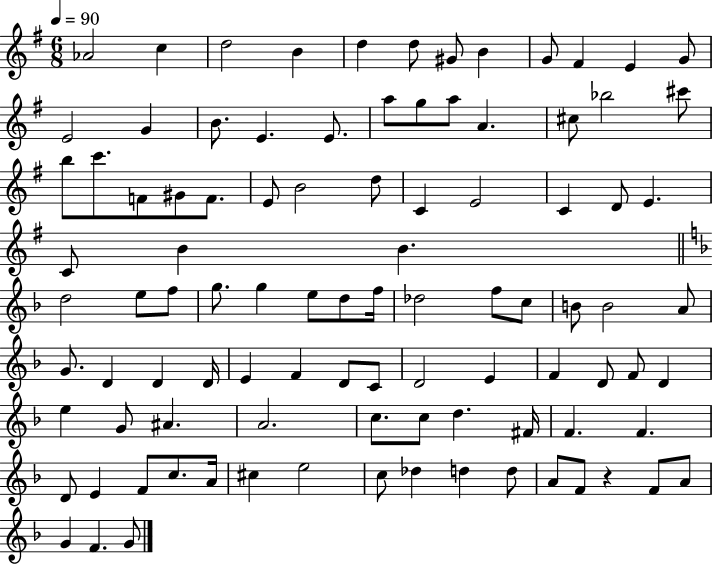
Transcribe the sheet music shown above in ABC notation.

X:1
T:
M:6/8
L:1/8
Q:1/4=90
K:G
_A4 c2 | d4 B2 | d2 d ^G B2 | G F2 E2 G |
E4 G2 | B3/2 E3 E3/2 | a g a A3 | ^c _b4 ^c' |
b c'3/2 =F ^G =F3/2 | E B4 d | C2 E4 | C2 D E3 |
C B2 B3 ||
K:F
d4 e f | g3/2 g2 e d f/2 | _d4 f c | =B =B4 A |
G3/2 D2 D2 D/2 | E2 F2 D C | D4 E2 | F2 D F D2 |
e2 G ^A3 | A6 | c3/2 c d3 ^F/2 | F3 F3 |
D E2 F c3/2 A/2 | ^c2 e4 | c _d2 =d2 =d | A F z2 F A |
G2 F3 G |]